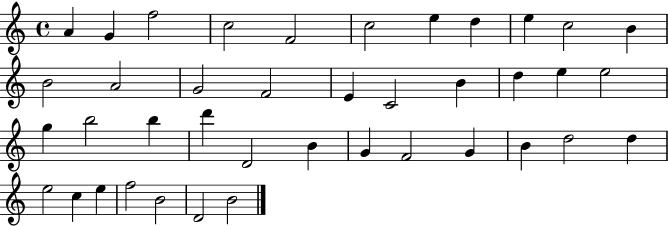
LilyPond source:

{
  \clef treble
  \time 4/4
  \defaultTimeSignature
  \key c \major
  a'4 g'4 f''2 | c''2 f'2 | c''2 e''4 d''4 | e''4 c''2 b'4 | \break b'2 a'2 | g'2 f'2 | e'4 c'2 b'4 | d''4 e''4 e''2 | \break g''4 b''2 b''4 | d'''4 d'2 b'4 | g'4 f'2 g'4 | b'4 d''2 d''4 | \break e''2 c''4 e''4 | f''2 b'2 | d'2 b'2 | \bar "|."
}